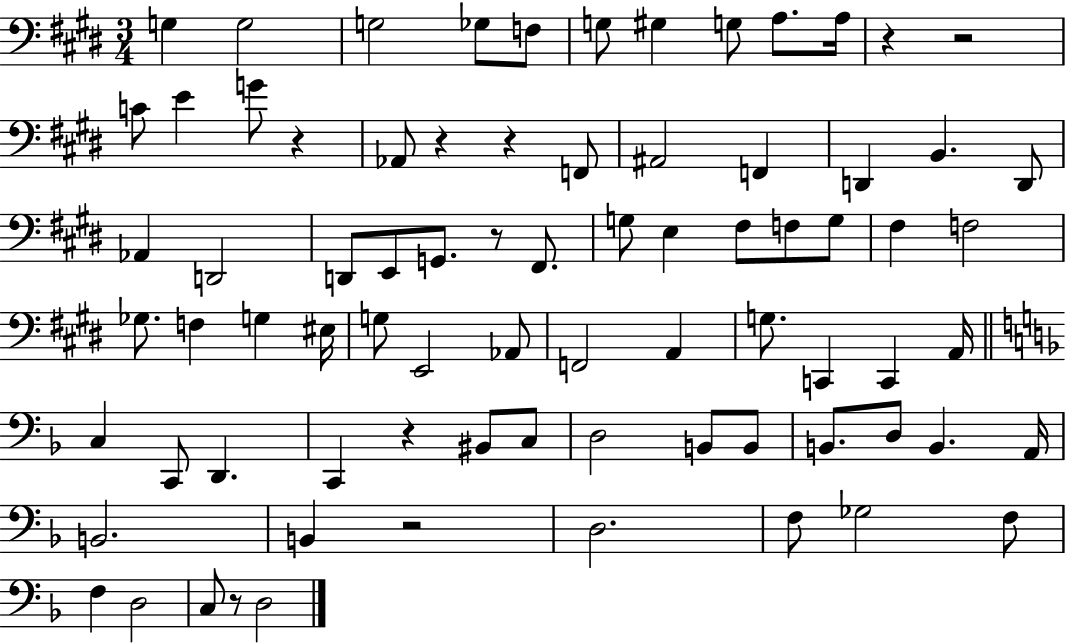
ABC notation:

X:1
T:
M:3/4
L:1/8
K:E clef=bass
=G,2 =G,4 | =G,4 _G, =F, | =G, ^G,2 =G, A,3/2 A,/2 | z2 z4 |
=C E2 =G z2 | _A,, z2 z2 =F,, | ^A,,4 =F,,2 | =D,,2 B,,3 =D,, |
_A,,2 =D,,4 | =D,, E,, =G,,3/2 z F,,3/2 | =G, E,2 F, =F, =G, | F,2 =F,4 |
_G,3/2 =F,2 =G,2 ^E,/2 | =G, E,,4 _A,, | =F,,4 A,,2 | =G,3/2 =C,,2 =C,,2 A,,/2 ||
K:F clef=bass
C,2 C,, D,,3 | C,,2 z2 ^B,, C, | D,4 =B,, =B,, | =B,,3/2 D, =B,,3 A,,/2 |
=B,,6 | =B,,2 z4 | D,6 | F, _G,4 F, |
F,2 D,4 | C, z D,4 |]